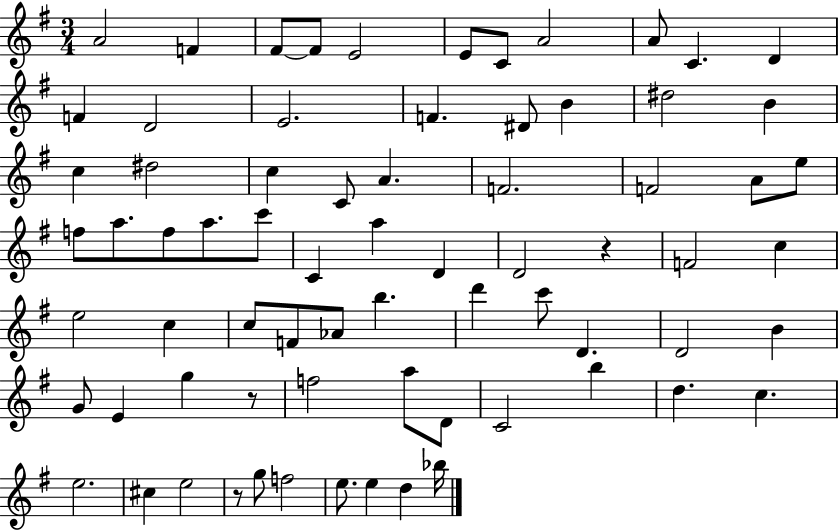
{
  \clef treble
  \numericTimeSignature
  \time 3/4
  \key g \major
  a'2 f'4 | fis'8~ fis'8 e'2 | e'8 c'8 a'2 | a'8 c'4. d'4 | \break f'4 d'2 | e'2. | f'4. dis'8 b'4 | dis''2 b'4 | \break c''4 dis''2 | c''4 c'8 a'4. | f'2. | f'2 a'8 e''8 | \break f''8 a''8. f''8 a''8. c'''8 | c'4 a''4 d'4 | d'2 r4 | f'2 c''4 | \break e''2 c''4 | c''8 f'8 aes'8 b''4. | d'''4 c'''8 d'4. | d'2 b'4 | \break g'8 e'4 g''4 r8 | f''2 a''8 d'8 | c'2 b''4 | d''4. c''4. | \break e''2. | cis''4 e''2 | r8 g''8 f''2 | e''8. e''4 d''4 bes''16 | \break \bar "|."
}